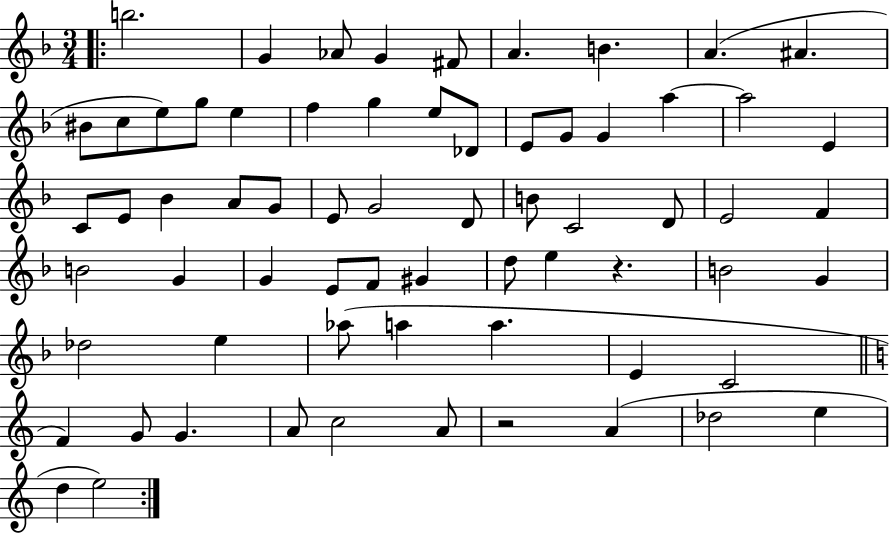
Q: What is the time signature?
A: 3/4